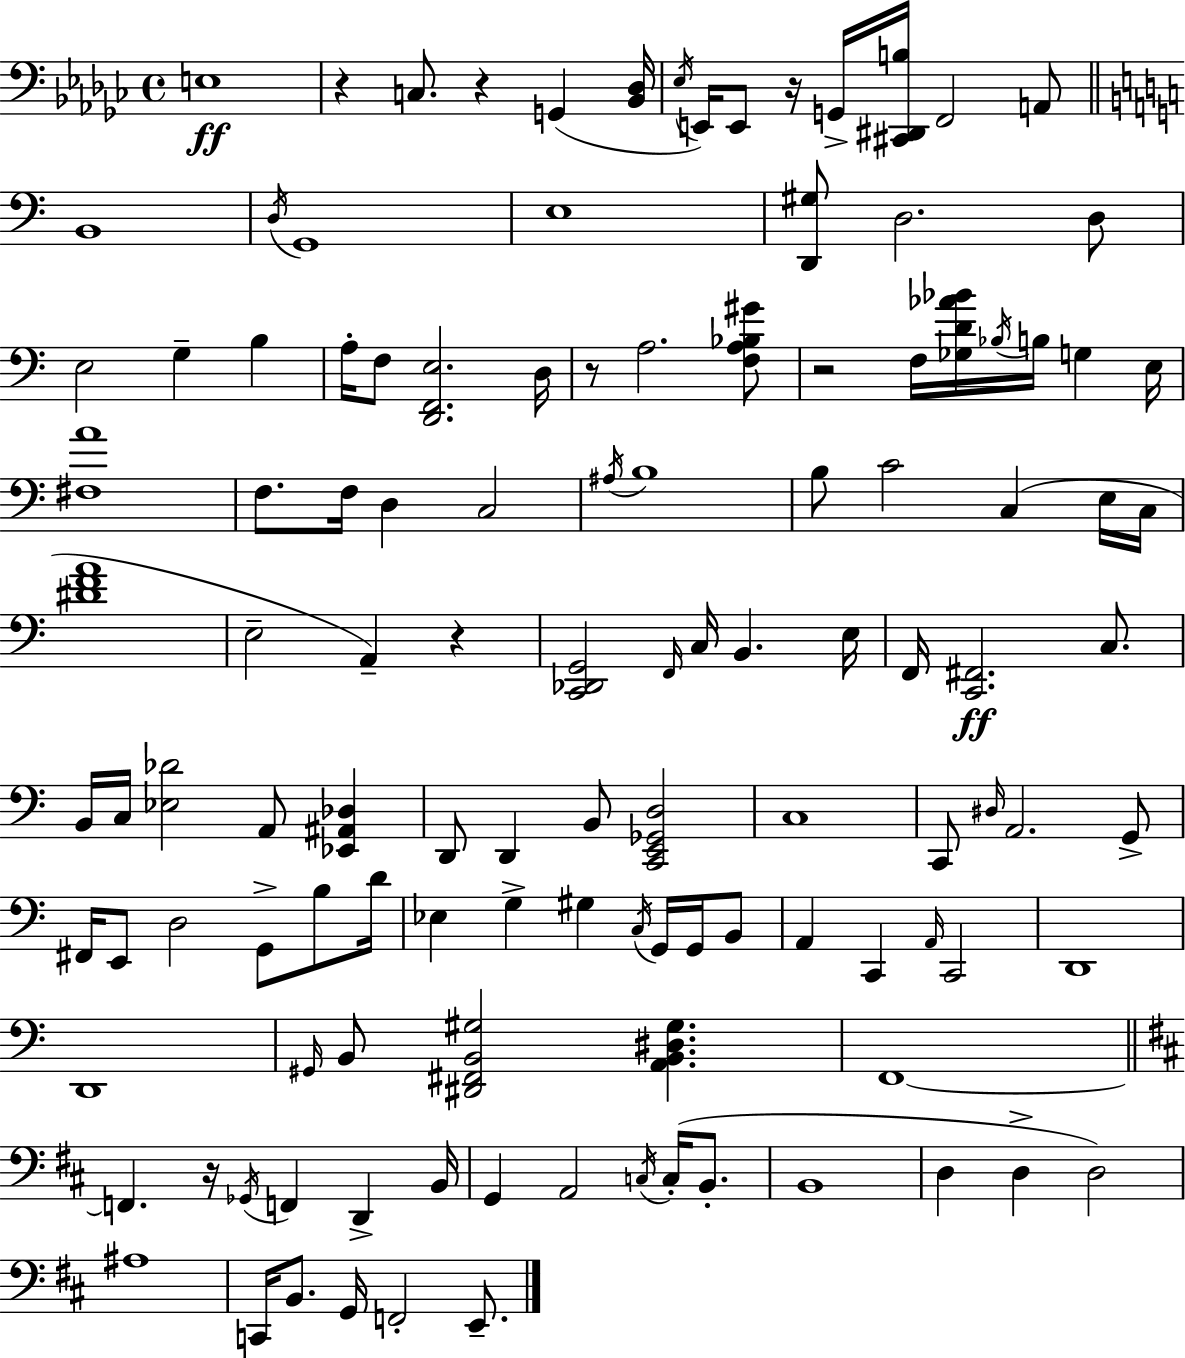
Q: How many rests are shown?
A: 7